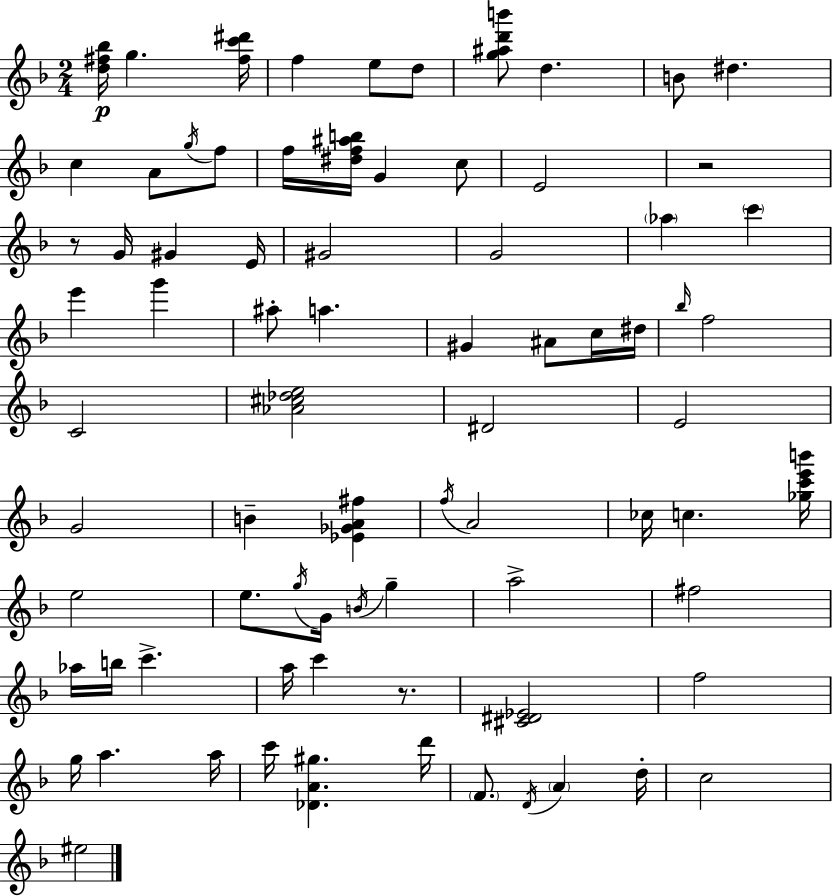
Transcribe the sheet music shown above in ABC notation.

X:1
T:
M:2/4
L:1/8
K:Dm
!p![d^fb]/2 g3 [^fc'^d']/2 | f2 e d | [g^ad'=b'] d3 | =B ^d3 |
c2 A {/g/2} f | f/2 [^df^a=b]/2 G2 c | E4 | z4 |
z G/2 ^G2 E/2 | ^G4 | G4 | _a2 c'2 |
e'2 g'2 | .^a =a3 | ^G2 ^A c/2 ^d/2 | {b/2} f4 |
C4 | [_A^c_de]4 | ^D4 | E4 |
G4 | !tenuto!=B2 [_E_GA^f]2 | {/f/2} A4 | _c/2 =c3 [_g=c'e'=b']/2 |
e4 | e3/2 {/g/2} G/2 {/=B/2} !tenuto!g2 | !accent!a4 | ^f4 |
_a/2 =b/2 !accent!c'3 | a/2 c'2 z3/2 | [^C^D_E]4 | f4 |
g/2 a3 a/2 | c'/2 [_DA^g]3 =d'/2 | F3/2 {/D/2} A2 .d/2 | c4 |
^e4 |]